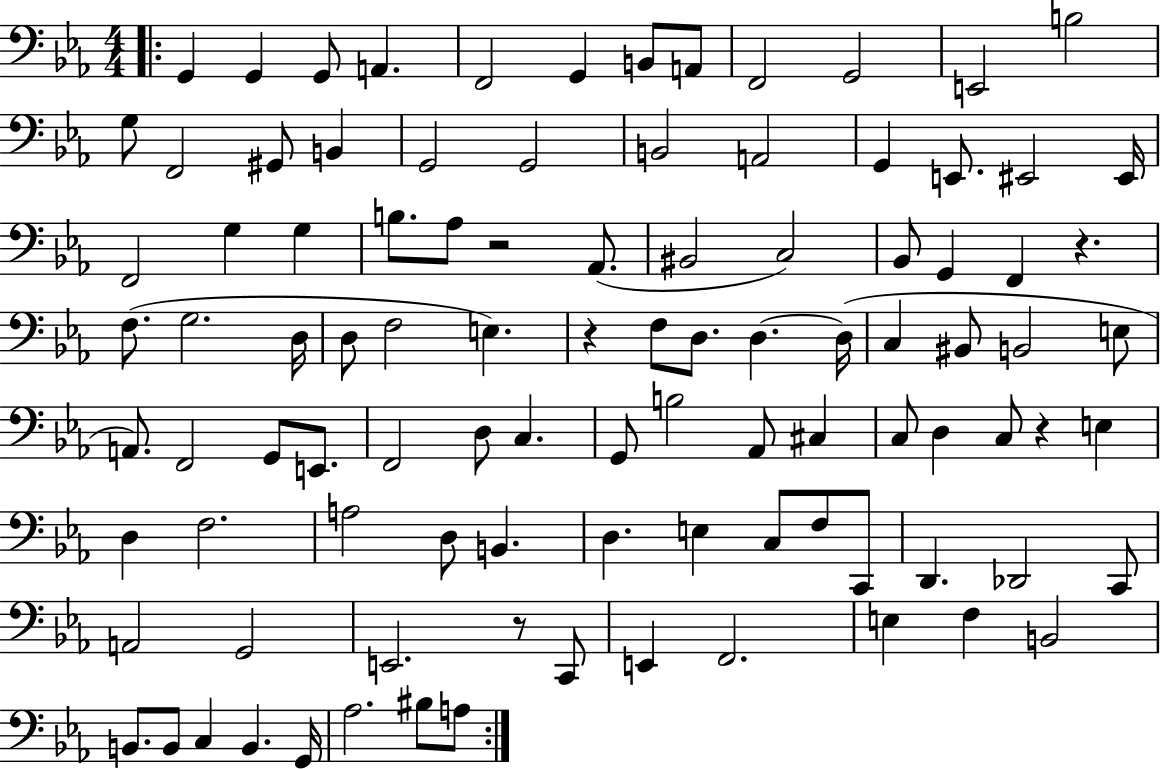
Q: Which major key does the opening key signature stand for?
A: Eb major